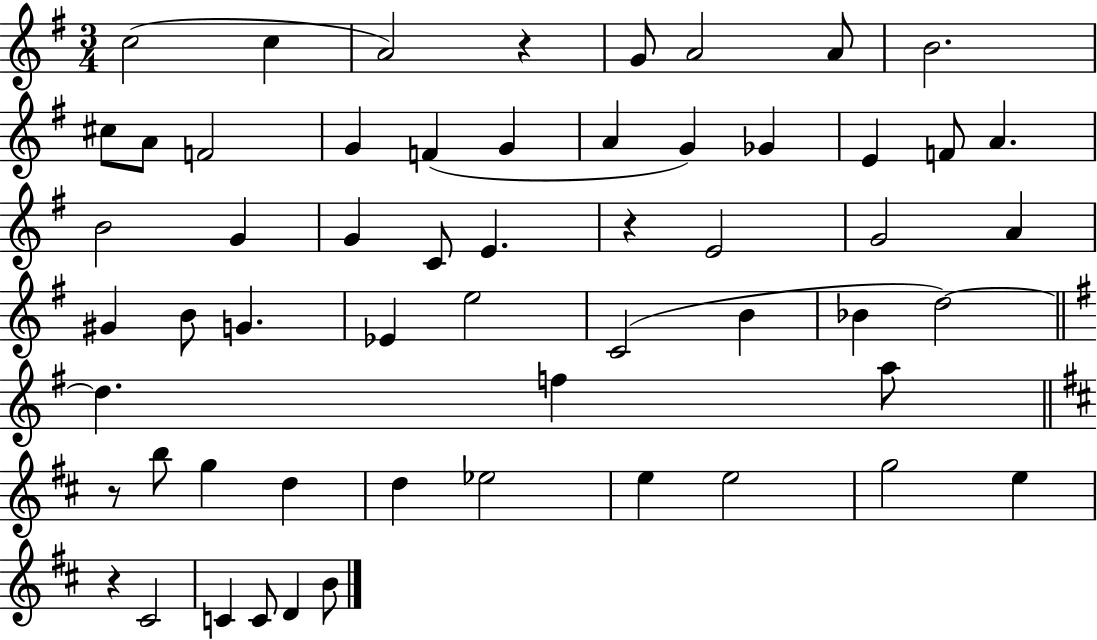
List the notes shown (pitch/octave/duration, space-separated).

C5/h C5/q A4/h R/q G4/e A4/h A4/e B4/h. C#5/e A4/e F4/h G4/q F4/q G4/q A4/q G4/q Gb4/q E4/q F4/e A4/q. B4/h G4/q G4/q C4/e E4/q. R/q E4/h G4/h A4/q G#4/q B4/e G4/q. Eb4/q E5/h C4/h B4/q Bb4/q D5/h D5/q. F5/q A5/e R/e B5/e G5/q D5/q D5/q Eb5/h E5/q E5/h G5/h E5/q R/q C#4/h C4/q C4/e D4/q B4/e